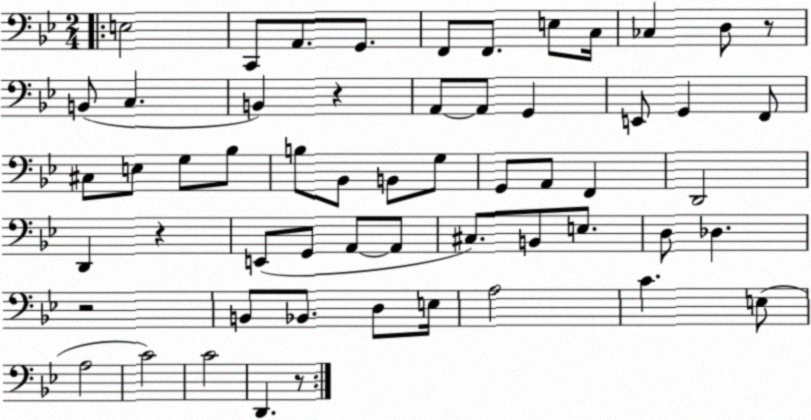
X:1
T:
M:2/4
L:1/8
K:Bb clef=bass
|: =E,4 | C,, A,,3/2 G,,3/2 | F,, F,,3/2 =E, C,/2 | _C,2 D, z |
(=B,, C,3 | =B,,2) z2 | A,,- A,, G,,2 | =E,, G,,2 F,, |
^C, =E, G, B, | =B, _B,, =B,, G, | G,, A,, F,,2 | D,,4 |
D,,2 z2 | (=E,, G,, A,,- A,, | ^C,3/2) =B,, =E,3/2 | D, _D,3 |
z4 | =B,, _B,,3/2 D, =E,/2 | A,4 | C3 (=E, |
A,4 | C4) | C4 | D,,3 z :|